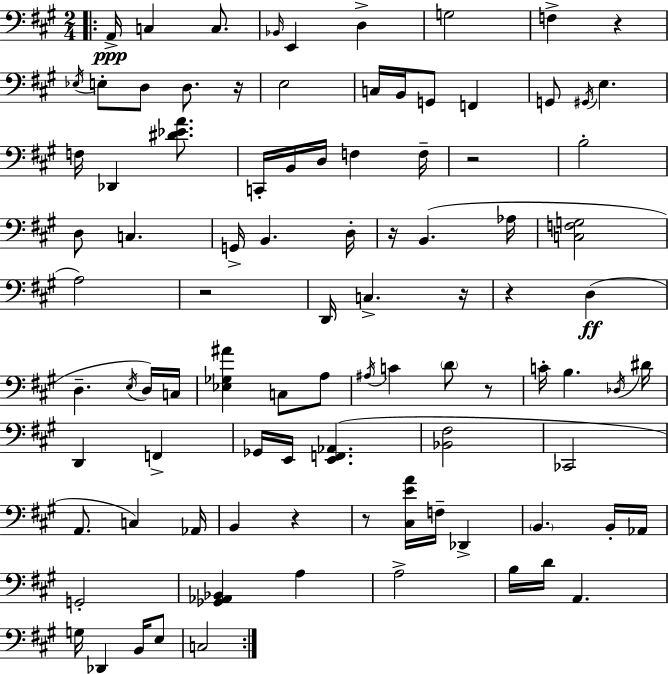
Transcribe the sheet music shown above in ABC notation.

X:1
T:
M:2/4
L:1/8
K:A clef=bass
|: !ppp!!accent!A,,/2 =C,2 =C,3/2 | {_B,,/2} E,,2 !accent!D,2 | =G,4 | !accent!=F,2 z2 |
{/_E,/2} .=E, D, D,3/2 z/2 | E,4 | =C,/2 B,,/2 =G,, =F,,2 | =G,, {/^G,,/2} E,3 |
=F,/2 _D,,2 [^D_EA]3/2 | .=C,,/2 B,,/2 D,/2 =F,2 !tenuto!=F,/2 | z4 | .B,4 |
D, =C,3 | !accent!=G,,/2 B,,3 .D,/2 | z/2 (B,,3 _A,/2 | [=C,=F,=G,]4 |
A,4) | z4 | D,,/2 !accent!=C,3 z/2 | z2 (!ff!D,2 |
!tenuto!D,3 {/E,/2} D,/2) =C,/2 | [_E,_G,^A]2 =C, =A, | {/^A,/2} =C2 D z | .=C/2 B,3 {/_D,/2} ^D/2 |
D,,2 !accent!=F,,2 | _G,,/2 E,,/2 ([E,,=F,,_A,,]3 | [_B,,F,]4 | _C,,4 |
A,,3/2 =C,2) _A,,/2 | B,,2 z2 | z [C,EA]/2 !tenuto!=F,/2 !accent!_D,,2 | B,,3 .B,,/2 _A,,/2 |
.=G,,4 | [_G,,_A,,_B,,]2 =A,2 | !accent!A,4 | B,/2 D/2 A,,3 |
=G,/2 _D,,2 B,,/2 E, | =C,4 :|